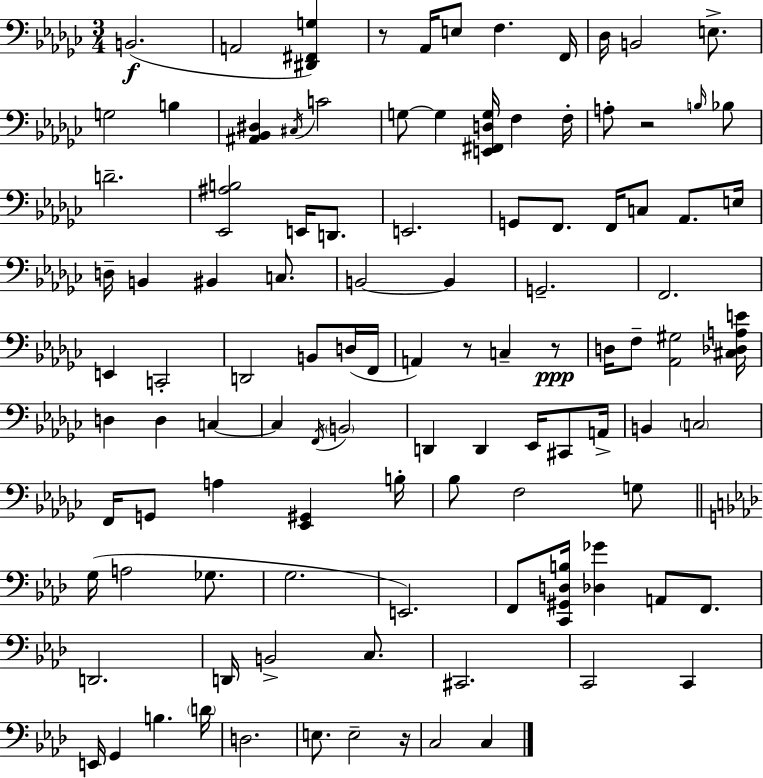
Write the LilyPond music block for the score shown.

{
  \clef bass
  \numericTimeSignature
  \time 3/4
  \key ees \minor
  b,2.(\f | a,2 <dis, fis, g>4) | r8 aes,16 e8 f4. f,16 | des16 b,2 e8.-> | \break g2 b4 | <ais, bes, dis>4 \acciaccatura { cis16 } c'2 | g8~ g4 <e, fis, d g>16 f4 f16-. | a8-. r2 \grace { b16 } bes8 | \break d'2.-- | <ees, ais b>2 e,16 d,8. | e,2. | g,8 f,8. f,16 c8 aes,8. e16 | \break d16-- b,4 bis,4 c8. | b,2~ b,4 | g,2.-- | f,2. | \break e,4 c,2-. | d,2 b,8 d16( f,16 | a,4) r8 c4-- r8\ppp | d16 f8-- <aes, gis>2 <cis des a e'>16 | \break d4 d4 c4~ | c4 \acciaccatura { f,16 } \parenthesize b,2 | d,4 d,4 ees,16 cis,8 a,16-> | b,4 \parenthesize c2 | \break f,16 g,8 a4 <ees, gis,>4 b16-. | bes8 f2 g8 | \bar "||" \break \key f \minor g16( a2 ges8. | g2. | e,2.) | f,8 <c, gis, d b>16 <des ges'>4 a,8 f,8. | \break d,2. | d,16 b,2-> c8. | cis,2. | c,2 c,4 | \break e,16 g,4 b4. \parenthesize d'16 | d2. | e8. e2-- r16 | c2 c4 | \break \bar "|."
}